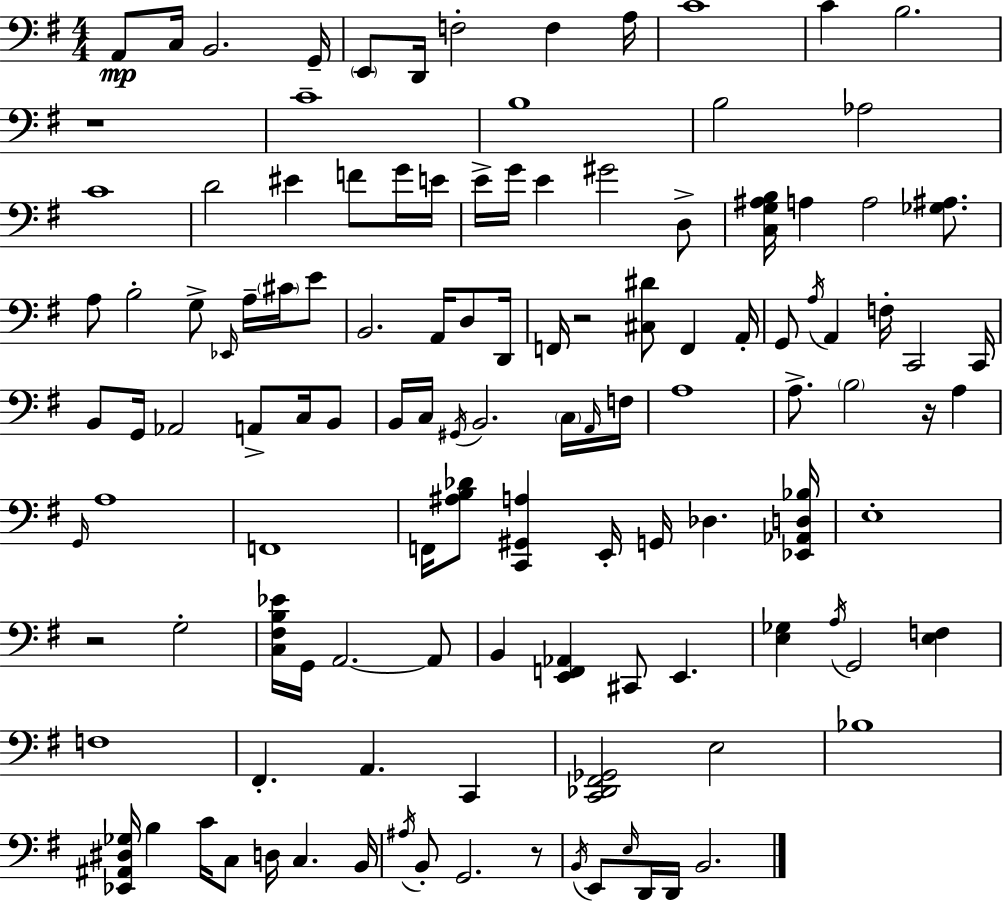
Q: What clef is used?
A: bass